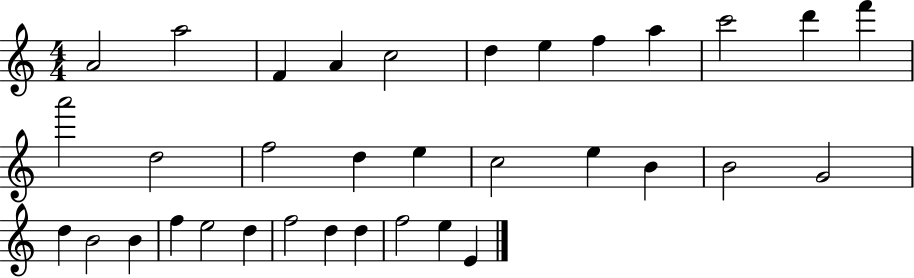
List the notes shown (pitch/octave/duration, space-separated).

A4/h A5/h F4/q A4/q C5/h D5/q E5/q F5/q A5/q C6/h D6/q F6/q A6/h D5/h F5/h D5/q E5/q C5/h E5/q B4/q B4/h G4/h D5/q B4/h B4/q F5/q E5/h D5/q F5/h D5/q D5/q F5/h E5/q E4/q